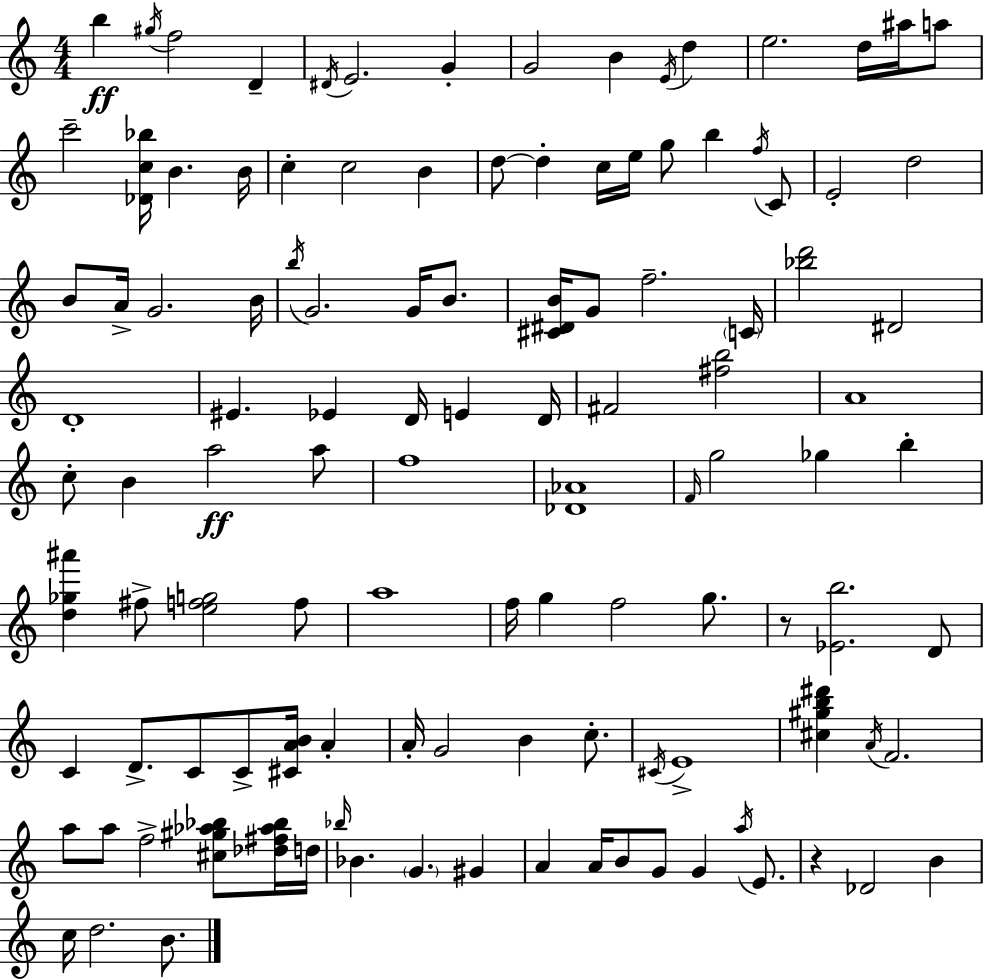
X:1
T:
M:4/4
L:1/8
K:C
!ff!b2 {/^g/2} f4 !tenuto!D2 | {/^D/2} E6 .G2 | G4 B2 {/E/2} d2 | e6 d/2 ^a/2 =a |
!tenuto!c'4 [_Dc_b]/2 =B3 =B/2 | .c2 c4 B2 | d- .d2 c/2 e/2 g b2 {/f/2} C | .E4 d4 |
B !accent!A/2 G6 B/2 | {/b/2} G6 G/2 B3/2 | [^C^DB]/2 G !tenuto!f6 =C/2 | [_bd']4 ^D4 |
.D8 | ^E3 _E2 D/2 =E2 D/2 | ^F4 [^fb]4 | A8 |
.c B2 !ff!a4 a | f8 | [_D_A]8 | {F/2} g4 _g2 .b2 |
[d_g^a']2 !accent!^f [e=f=g]4 =f | a8 | f/2 g2 f4 g3/2 | z [_Eb]6 D |
C2 !accent!D3/2 C !accent!C [^CAB]/2 .A2 | .A/2 G4 B2 .c3/2 | {/^C/2} !accent!E8 | [^c^gb^d']2 {/A/2} F6 |
a a !accent!f4 [^c^g_a_b] [_d^f_a_b]/2 =d/2 | {_b/2} _B3 G3 ^G2 | A2 A/2 B G G2 {/a/2} E3/2 | z2 _D4 B2 |
c/2 d6 B3/2 |]